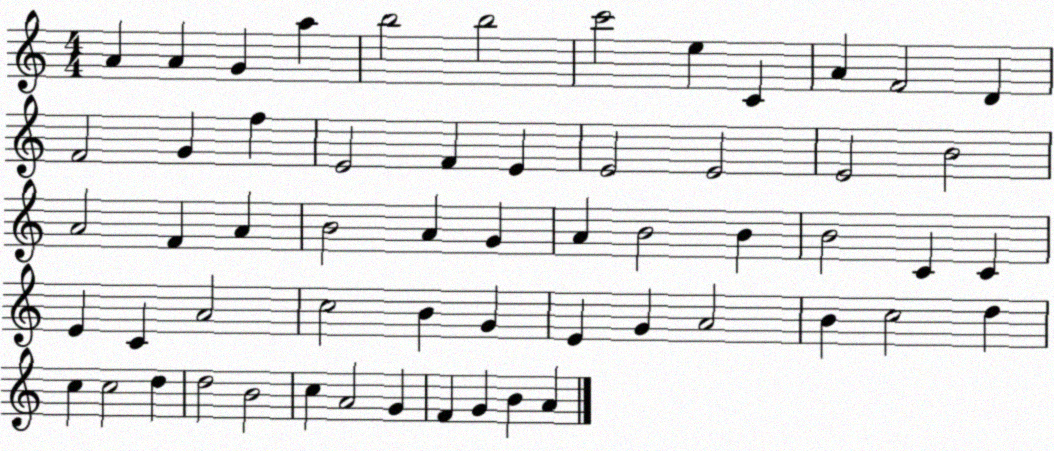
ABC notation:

X:1
T:
M:4/4
L:1/8
K:C
A2 A2 G2 a2 | b4 b4 | c'4 e2 C2 | A2 F4 D2 |
F4 G2 f2 | E4 F2 E2 | E4 E4 | E4 B4 |
A4 F2 A2 | B4 A2 G2 | A2 B4 B2 | B4 C2 C2 |
E2 C2 A4 | c4 B2 G2 | E2 G2 A4 | B2 c4 d2 |
c2 c4 d2 | d4 B4 | c2 A4 G2 | F2 G2 B2 A2 |]